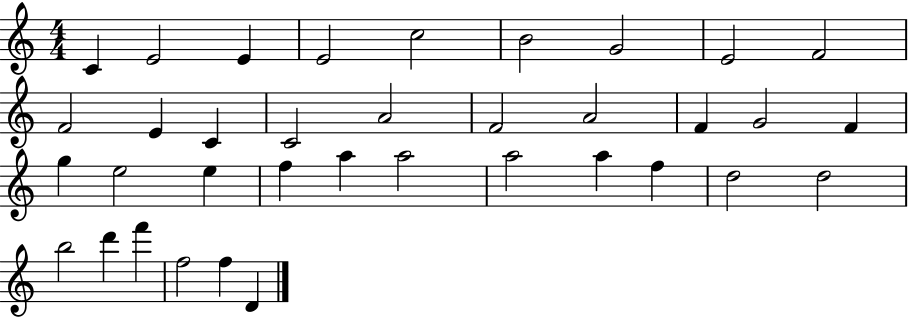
{
  \clef treble
  \numericTimeSignature
  \time 4/4
  \key c \major
  c'4 e'2 e'4 | e'2 c''2 | b'2 g'2 | e'2 f'2 | \break f'2 e'4 c'4 | c'2 a'2 | f'2 a'2 | f'4 g'2 f'4 | \break g''4 e''2 e''4 | f''4 a''4 a''2 | a''2 a''4 f''4 | d''2 d''2 | \break b''2 d'''4 f'''4 | f''2 f''4 d'4 | \bar "|."
}